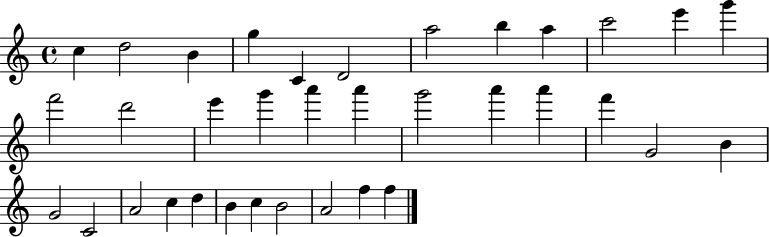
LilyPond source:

{
  \clef treble
  \time 4/4
  \defaultTimeSignature
  \key c \major
  c''4 d''2 b'4 | g''4 c'4 d'2 | a''2 b''4 a''4 | c'''2 e'''4 g'''4 | \break f'''2 d'''2 | e'''4 g'''4 a'''4 a'''4 | g'''2 a'''4 a'''4 | f'''4 g'2 b'4 | \break g'2 c'2 | a'2 c''4 d''4 | b'4 c''4 b'2 | a'2 f''4 f''4 | \break \bar "|."
}